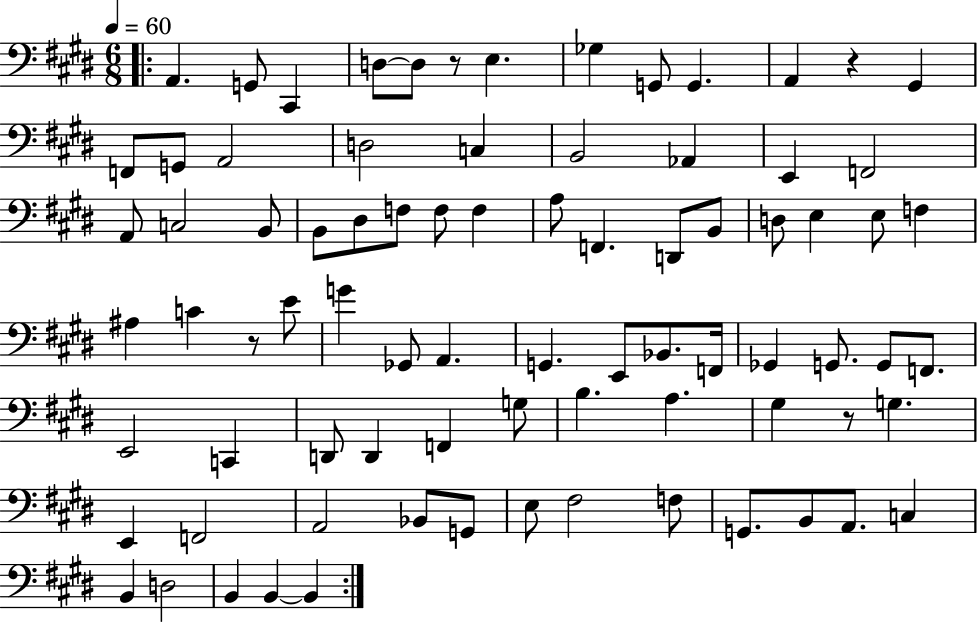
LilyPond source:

{
  \clef bass
  \numericTimeSignature
  \time 6/8
  \key e \major
  \tempo 4 = 60
  \repeat volta 2 { \bar ".|:" a,4. g,8 cis,4 | d8~ d8 r8 e4. | ges4 g,8 g,4. | a,4 r4 gis,4 | \break f,8 g,8 a,2 | d2 c4 | b,2 aes,4 | e,4 f,2 | \break a,8 c2 b,8 | b,8 dis8 f8 f8 f4 | a8 f,4. d,8 b,8 | d8 e4 e8 f4 | \break ais4 c'4 r8 e'8 | g'4 ges,8 a,4. | g,4. e,8 bes,8. f,16 | ges,4 g,8. g,8 f,8. | \break e,2 c,4 | d,8 d,4 f,4 g8 | b4. a4. | gis4 r8 g4. | \break e,4 f,2 | a,2 bes,8 g,8 | e8 fis2 f8 | g,8. b,8 a,8. c4 | \break b,4 d2 | b,4 b,4~ b,4 | }
}